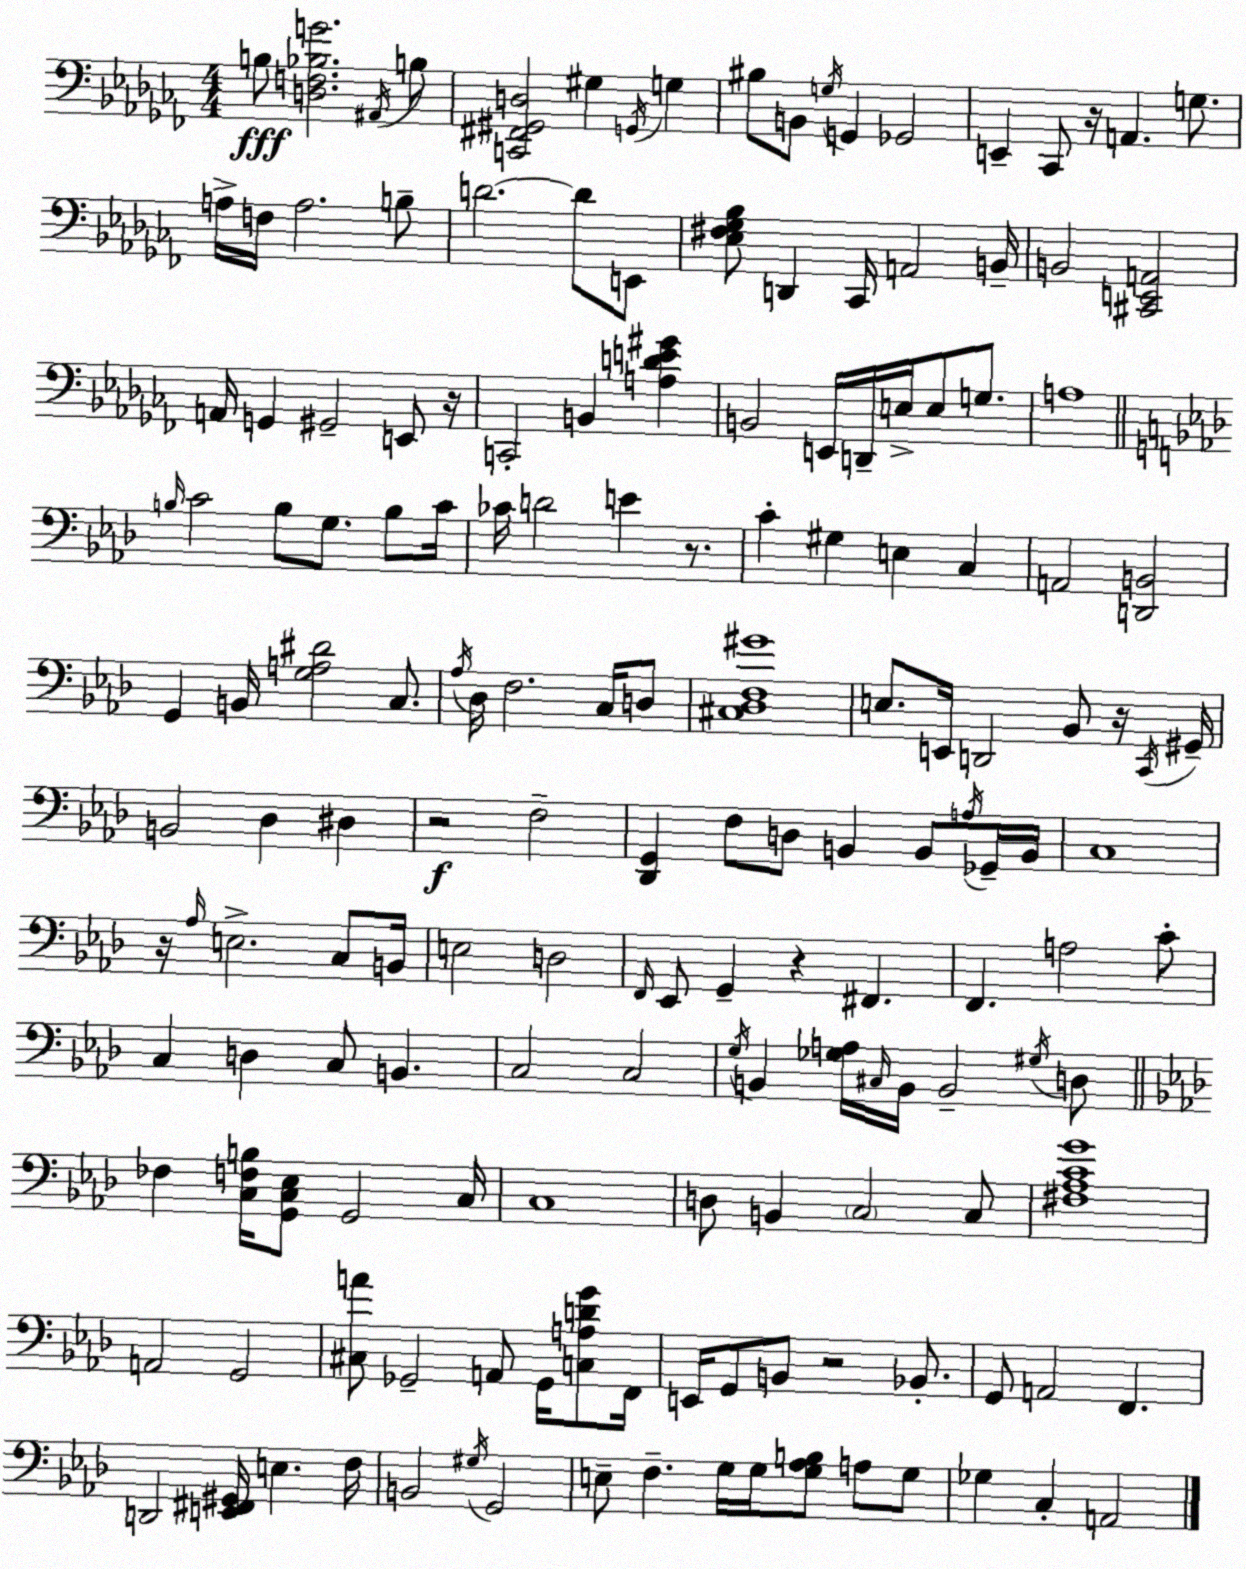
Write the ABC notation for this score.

X:1
T:
M:4/4
L:1/8
K:Abm clef=bass
!fff!=B, [=D,=F,_B,=G]6 {/^A,,/2} =B, | [=C,,^F,,^G,,=D,]4 ^G,2 {/=G,,/2} =G,2 | ^B, =B,, {/=G,/2} =G,,2 _G,,4 | !tenuto!=E,,2 C,, z/2 =A,,3 =G,3/2 |
!accent!=A,/2 =F,/2 =A,6 !tenuto!=B, | =D6- =D =E,, | [E,^F,G,B,] =D,,2 C,,/2 =A,,4 !tenuto!=B,,/2 | =B,,4 [^C,,=E,,=A,,]4 |
=A,,/2 =G,,2 !tenuto!^G,,4 =E,, z/2 | .=C,,4 =B,,2 [=A,=D=E^G]2 | =B,,4 =E,,/2 !tenuto!=D,,/2 !accent!=E,/2 =E, =G,3/2 | =A,8 ||
K:Ab clef=bass
{=B,/2} C4 =B, G,3/2 =B, C/2 | _C/2 =D4 =E2 z3/2 | .C2 ^G,2 =E,2 C,2 | =A,,4 [=D,,=B,,]4 |
G,,2 =B,,/2 [G,=A,^D]4 C,3/2 | {/A,/2} D,/2 F,6 C,/2 =D, | [^C,D,F,^G]8 | =E,3/2 =E,,/2 =D,,4 B,, z/2 {/C,,/2} !tenuto!^G,,/2 |
=B,,4 D,2 ^D,2 | !f!z4 !tenuto!F,4 | [D,,G,,]2 F, =D, =B,,2 =B,, {/=A,/2} !tenuto!_G,,/2 =B,,/2 | C,8 |
z/2 {A,/2} !accent!=E,6 C, =B,,/2 | =E,4 =D,4 | {F,,/2} E,, !tenuto!G,,2 z2 ^F,,3 | F,,3 =A,4 .C |
C,2 =D,2 C, =B,,3 | C,4 C,4 | {/G,/2} =B,,2 [_G,=A,]/2 {^C,/2} =B,,/2 !tenuto!=B,,4 {/^G,/2} =D, ||
K:Fm clef=bass
_F,2 [C,=F,=B,]/2 [G,,C,E,] G,,4 C,/2 | C,8 | =D, =B,,2 C,4 C, | [^F,A,CG]8 |
=A,,4 G,,4 | [^C,=A] !tenuto!_G,,4 =A,, _G,,/2 [=C,=A,=D=G] F,,/2 | =E,,/2 G,, =B,, z4 ._B,,3/2 | G,, =A,,4 F,,3 |
=D,,4 [=E,,^F,,^G,,]/2 =E,3 =F,/2 | =B,,4 {/^G,/2} =G,,4 | !tenuto!=E, !tenuto!F,3 G,/2 G,/2 [G,A,=B,] =A, G, | _G,2 .C,2 =A,,4 |]